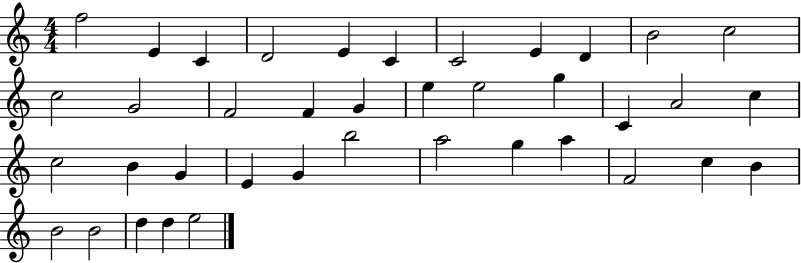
F5/h E4/q C4/q D4/h E4/q C4/q C4/h E4/q D4/q B4/h C5/h C5/h G4/h F4/h F4/q G4/q E5/q E5/h G5/q C4/q A4/h C5/q C5/h B4/q G4/q E4/q G4/q B5/h A5/h G5/q A5/q F4/h C5/q B4/q B4/h B4/h D5/q D5/q E5/h